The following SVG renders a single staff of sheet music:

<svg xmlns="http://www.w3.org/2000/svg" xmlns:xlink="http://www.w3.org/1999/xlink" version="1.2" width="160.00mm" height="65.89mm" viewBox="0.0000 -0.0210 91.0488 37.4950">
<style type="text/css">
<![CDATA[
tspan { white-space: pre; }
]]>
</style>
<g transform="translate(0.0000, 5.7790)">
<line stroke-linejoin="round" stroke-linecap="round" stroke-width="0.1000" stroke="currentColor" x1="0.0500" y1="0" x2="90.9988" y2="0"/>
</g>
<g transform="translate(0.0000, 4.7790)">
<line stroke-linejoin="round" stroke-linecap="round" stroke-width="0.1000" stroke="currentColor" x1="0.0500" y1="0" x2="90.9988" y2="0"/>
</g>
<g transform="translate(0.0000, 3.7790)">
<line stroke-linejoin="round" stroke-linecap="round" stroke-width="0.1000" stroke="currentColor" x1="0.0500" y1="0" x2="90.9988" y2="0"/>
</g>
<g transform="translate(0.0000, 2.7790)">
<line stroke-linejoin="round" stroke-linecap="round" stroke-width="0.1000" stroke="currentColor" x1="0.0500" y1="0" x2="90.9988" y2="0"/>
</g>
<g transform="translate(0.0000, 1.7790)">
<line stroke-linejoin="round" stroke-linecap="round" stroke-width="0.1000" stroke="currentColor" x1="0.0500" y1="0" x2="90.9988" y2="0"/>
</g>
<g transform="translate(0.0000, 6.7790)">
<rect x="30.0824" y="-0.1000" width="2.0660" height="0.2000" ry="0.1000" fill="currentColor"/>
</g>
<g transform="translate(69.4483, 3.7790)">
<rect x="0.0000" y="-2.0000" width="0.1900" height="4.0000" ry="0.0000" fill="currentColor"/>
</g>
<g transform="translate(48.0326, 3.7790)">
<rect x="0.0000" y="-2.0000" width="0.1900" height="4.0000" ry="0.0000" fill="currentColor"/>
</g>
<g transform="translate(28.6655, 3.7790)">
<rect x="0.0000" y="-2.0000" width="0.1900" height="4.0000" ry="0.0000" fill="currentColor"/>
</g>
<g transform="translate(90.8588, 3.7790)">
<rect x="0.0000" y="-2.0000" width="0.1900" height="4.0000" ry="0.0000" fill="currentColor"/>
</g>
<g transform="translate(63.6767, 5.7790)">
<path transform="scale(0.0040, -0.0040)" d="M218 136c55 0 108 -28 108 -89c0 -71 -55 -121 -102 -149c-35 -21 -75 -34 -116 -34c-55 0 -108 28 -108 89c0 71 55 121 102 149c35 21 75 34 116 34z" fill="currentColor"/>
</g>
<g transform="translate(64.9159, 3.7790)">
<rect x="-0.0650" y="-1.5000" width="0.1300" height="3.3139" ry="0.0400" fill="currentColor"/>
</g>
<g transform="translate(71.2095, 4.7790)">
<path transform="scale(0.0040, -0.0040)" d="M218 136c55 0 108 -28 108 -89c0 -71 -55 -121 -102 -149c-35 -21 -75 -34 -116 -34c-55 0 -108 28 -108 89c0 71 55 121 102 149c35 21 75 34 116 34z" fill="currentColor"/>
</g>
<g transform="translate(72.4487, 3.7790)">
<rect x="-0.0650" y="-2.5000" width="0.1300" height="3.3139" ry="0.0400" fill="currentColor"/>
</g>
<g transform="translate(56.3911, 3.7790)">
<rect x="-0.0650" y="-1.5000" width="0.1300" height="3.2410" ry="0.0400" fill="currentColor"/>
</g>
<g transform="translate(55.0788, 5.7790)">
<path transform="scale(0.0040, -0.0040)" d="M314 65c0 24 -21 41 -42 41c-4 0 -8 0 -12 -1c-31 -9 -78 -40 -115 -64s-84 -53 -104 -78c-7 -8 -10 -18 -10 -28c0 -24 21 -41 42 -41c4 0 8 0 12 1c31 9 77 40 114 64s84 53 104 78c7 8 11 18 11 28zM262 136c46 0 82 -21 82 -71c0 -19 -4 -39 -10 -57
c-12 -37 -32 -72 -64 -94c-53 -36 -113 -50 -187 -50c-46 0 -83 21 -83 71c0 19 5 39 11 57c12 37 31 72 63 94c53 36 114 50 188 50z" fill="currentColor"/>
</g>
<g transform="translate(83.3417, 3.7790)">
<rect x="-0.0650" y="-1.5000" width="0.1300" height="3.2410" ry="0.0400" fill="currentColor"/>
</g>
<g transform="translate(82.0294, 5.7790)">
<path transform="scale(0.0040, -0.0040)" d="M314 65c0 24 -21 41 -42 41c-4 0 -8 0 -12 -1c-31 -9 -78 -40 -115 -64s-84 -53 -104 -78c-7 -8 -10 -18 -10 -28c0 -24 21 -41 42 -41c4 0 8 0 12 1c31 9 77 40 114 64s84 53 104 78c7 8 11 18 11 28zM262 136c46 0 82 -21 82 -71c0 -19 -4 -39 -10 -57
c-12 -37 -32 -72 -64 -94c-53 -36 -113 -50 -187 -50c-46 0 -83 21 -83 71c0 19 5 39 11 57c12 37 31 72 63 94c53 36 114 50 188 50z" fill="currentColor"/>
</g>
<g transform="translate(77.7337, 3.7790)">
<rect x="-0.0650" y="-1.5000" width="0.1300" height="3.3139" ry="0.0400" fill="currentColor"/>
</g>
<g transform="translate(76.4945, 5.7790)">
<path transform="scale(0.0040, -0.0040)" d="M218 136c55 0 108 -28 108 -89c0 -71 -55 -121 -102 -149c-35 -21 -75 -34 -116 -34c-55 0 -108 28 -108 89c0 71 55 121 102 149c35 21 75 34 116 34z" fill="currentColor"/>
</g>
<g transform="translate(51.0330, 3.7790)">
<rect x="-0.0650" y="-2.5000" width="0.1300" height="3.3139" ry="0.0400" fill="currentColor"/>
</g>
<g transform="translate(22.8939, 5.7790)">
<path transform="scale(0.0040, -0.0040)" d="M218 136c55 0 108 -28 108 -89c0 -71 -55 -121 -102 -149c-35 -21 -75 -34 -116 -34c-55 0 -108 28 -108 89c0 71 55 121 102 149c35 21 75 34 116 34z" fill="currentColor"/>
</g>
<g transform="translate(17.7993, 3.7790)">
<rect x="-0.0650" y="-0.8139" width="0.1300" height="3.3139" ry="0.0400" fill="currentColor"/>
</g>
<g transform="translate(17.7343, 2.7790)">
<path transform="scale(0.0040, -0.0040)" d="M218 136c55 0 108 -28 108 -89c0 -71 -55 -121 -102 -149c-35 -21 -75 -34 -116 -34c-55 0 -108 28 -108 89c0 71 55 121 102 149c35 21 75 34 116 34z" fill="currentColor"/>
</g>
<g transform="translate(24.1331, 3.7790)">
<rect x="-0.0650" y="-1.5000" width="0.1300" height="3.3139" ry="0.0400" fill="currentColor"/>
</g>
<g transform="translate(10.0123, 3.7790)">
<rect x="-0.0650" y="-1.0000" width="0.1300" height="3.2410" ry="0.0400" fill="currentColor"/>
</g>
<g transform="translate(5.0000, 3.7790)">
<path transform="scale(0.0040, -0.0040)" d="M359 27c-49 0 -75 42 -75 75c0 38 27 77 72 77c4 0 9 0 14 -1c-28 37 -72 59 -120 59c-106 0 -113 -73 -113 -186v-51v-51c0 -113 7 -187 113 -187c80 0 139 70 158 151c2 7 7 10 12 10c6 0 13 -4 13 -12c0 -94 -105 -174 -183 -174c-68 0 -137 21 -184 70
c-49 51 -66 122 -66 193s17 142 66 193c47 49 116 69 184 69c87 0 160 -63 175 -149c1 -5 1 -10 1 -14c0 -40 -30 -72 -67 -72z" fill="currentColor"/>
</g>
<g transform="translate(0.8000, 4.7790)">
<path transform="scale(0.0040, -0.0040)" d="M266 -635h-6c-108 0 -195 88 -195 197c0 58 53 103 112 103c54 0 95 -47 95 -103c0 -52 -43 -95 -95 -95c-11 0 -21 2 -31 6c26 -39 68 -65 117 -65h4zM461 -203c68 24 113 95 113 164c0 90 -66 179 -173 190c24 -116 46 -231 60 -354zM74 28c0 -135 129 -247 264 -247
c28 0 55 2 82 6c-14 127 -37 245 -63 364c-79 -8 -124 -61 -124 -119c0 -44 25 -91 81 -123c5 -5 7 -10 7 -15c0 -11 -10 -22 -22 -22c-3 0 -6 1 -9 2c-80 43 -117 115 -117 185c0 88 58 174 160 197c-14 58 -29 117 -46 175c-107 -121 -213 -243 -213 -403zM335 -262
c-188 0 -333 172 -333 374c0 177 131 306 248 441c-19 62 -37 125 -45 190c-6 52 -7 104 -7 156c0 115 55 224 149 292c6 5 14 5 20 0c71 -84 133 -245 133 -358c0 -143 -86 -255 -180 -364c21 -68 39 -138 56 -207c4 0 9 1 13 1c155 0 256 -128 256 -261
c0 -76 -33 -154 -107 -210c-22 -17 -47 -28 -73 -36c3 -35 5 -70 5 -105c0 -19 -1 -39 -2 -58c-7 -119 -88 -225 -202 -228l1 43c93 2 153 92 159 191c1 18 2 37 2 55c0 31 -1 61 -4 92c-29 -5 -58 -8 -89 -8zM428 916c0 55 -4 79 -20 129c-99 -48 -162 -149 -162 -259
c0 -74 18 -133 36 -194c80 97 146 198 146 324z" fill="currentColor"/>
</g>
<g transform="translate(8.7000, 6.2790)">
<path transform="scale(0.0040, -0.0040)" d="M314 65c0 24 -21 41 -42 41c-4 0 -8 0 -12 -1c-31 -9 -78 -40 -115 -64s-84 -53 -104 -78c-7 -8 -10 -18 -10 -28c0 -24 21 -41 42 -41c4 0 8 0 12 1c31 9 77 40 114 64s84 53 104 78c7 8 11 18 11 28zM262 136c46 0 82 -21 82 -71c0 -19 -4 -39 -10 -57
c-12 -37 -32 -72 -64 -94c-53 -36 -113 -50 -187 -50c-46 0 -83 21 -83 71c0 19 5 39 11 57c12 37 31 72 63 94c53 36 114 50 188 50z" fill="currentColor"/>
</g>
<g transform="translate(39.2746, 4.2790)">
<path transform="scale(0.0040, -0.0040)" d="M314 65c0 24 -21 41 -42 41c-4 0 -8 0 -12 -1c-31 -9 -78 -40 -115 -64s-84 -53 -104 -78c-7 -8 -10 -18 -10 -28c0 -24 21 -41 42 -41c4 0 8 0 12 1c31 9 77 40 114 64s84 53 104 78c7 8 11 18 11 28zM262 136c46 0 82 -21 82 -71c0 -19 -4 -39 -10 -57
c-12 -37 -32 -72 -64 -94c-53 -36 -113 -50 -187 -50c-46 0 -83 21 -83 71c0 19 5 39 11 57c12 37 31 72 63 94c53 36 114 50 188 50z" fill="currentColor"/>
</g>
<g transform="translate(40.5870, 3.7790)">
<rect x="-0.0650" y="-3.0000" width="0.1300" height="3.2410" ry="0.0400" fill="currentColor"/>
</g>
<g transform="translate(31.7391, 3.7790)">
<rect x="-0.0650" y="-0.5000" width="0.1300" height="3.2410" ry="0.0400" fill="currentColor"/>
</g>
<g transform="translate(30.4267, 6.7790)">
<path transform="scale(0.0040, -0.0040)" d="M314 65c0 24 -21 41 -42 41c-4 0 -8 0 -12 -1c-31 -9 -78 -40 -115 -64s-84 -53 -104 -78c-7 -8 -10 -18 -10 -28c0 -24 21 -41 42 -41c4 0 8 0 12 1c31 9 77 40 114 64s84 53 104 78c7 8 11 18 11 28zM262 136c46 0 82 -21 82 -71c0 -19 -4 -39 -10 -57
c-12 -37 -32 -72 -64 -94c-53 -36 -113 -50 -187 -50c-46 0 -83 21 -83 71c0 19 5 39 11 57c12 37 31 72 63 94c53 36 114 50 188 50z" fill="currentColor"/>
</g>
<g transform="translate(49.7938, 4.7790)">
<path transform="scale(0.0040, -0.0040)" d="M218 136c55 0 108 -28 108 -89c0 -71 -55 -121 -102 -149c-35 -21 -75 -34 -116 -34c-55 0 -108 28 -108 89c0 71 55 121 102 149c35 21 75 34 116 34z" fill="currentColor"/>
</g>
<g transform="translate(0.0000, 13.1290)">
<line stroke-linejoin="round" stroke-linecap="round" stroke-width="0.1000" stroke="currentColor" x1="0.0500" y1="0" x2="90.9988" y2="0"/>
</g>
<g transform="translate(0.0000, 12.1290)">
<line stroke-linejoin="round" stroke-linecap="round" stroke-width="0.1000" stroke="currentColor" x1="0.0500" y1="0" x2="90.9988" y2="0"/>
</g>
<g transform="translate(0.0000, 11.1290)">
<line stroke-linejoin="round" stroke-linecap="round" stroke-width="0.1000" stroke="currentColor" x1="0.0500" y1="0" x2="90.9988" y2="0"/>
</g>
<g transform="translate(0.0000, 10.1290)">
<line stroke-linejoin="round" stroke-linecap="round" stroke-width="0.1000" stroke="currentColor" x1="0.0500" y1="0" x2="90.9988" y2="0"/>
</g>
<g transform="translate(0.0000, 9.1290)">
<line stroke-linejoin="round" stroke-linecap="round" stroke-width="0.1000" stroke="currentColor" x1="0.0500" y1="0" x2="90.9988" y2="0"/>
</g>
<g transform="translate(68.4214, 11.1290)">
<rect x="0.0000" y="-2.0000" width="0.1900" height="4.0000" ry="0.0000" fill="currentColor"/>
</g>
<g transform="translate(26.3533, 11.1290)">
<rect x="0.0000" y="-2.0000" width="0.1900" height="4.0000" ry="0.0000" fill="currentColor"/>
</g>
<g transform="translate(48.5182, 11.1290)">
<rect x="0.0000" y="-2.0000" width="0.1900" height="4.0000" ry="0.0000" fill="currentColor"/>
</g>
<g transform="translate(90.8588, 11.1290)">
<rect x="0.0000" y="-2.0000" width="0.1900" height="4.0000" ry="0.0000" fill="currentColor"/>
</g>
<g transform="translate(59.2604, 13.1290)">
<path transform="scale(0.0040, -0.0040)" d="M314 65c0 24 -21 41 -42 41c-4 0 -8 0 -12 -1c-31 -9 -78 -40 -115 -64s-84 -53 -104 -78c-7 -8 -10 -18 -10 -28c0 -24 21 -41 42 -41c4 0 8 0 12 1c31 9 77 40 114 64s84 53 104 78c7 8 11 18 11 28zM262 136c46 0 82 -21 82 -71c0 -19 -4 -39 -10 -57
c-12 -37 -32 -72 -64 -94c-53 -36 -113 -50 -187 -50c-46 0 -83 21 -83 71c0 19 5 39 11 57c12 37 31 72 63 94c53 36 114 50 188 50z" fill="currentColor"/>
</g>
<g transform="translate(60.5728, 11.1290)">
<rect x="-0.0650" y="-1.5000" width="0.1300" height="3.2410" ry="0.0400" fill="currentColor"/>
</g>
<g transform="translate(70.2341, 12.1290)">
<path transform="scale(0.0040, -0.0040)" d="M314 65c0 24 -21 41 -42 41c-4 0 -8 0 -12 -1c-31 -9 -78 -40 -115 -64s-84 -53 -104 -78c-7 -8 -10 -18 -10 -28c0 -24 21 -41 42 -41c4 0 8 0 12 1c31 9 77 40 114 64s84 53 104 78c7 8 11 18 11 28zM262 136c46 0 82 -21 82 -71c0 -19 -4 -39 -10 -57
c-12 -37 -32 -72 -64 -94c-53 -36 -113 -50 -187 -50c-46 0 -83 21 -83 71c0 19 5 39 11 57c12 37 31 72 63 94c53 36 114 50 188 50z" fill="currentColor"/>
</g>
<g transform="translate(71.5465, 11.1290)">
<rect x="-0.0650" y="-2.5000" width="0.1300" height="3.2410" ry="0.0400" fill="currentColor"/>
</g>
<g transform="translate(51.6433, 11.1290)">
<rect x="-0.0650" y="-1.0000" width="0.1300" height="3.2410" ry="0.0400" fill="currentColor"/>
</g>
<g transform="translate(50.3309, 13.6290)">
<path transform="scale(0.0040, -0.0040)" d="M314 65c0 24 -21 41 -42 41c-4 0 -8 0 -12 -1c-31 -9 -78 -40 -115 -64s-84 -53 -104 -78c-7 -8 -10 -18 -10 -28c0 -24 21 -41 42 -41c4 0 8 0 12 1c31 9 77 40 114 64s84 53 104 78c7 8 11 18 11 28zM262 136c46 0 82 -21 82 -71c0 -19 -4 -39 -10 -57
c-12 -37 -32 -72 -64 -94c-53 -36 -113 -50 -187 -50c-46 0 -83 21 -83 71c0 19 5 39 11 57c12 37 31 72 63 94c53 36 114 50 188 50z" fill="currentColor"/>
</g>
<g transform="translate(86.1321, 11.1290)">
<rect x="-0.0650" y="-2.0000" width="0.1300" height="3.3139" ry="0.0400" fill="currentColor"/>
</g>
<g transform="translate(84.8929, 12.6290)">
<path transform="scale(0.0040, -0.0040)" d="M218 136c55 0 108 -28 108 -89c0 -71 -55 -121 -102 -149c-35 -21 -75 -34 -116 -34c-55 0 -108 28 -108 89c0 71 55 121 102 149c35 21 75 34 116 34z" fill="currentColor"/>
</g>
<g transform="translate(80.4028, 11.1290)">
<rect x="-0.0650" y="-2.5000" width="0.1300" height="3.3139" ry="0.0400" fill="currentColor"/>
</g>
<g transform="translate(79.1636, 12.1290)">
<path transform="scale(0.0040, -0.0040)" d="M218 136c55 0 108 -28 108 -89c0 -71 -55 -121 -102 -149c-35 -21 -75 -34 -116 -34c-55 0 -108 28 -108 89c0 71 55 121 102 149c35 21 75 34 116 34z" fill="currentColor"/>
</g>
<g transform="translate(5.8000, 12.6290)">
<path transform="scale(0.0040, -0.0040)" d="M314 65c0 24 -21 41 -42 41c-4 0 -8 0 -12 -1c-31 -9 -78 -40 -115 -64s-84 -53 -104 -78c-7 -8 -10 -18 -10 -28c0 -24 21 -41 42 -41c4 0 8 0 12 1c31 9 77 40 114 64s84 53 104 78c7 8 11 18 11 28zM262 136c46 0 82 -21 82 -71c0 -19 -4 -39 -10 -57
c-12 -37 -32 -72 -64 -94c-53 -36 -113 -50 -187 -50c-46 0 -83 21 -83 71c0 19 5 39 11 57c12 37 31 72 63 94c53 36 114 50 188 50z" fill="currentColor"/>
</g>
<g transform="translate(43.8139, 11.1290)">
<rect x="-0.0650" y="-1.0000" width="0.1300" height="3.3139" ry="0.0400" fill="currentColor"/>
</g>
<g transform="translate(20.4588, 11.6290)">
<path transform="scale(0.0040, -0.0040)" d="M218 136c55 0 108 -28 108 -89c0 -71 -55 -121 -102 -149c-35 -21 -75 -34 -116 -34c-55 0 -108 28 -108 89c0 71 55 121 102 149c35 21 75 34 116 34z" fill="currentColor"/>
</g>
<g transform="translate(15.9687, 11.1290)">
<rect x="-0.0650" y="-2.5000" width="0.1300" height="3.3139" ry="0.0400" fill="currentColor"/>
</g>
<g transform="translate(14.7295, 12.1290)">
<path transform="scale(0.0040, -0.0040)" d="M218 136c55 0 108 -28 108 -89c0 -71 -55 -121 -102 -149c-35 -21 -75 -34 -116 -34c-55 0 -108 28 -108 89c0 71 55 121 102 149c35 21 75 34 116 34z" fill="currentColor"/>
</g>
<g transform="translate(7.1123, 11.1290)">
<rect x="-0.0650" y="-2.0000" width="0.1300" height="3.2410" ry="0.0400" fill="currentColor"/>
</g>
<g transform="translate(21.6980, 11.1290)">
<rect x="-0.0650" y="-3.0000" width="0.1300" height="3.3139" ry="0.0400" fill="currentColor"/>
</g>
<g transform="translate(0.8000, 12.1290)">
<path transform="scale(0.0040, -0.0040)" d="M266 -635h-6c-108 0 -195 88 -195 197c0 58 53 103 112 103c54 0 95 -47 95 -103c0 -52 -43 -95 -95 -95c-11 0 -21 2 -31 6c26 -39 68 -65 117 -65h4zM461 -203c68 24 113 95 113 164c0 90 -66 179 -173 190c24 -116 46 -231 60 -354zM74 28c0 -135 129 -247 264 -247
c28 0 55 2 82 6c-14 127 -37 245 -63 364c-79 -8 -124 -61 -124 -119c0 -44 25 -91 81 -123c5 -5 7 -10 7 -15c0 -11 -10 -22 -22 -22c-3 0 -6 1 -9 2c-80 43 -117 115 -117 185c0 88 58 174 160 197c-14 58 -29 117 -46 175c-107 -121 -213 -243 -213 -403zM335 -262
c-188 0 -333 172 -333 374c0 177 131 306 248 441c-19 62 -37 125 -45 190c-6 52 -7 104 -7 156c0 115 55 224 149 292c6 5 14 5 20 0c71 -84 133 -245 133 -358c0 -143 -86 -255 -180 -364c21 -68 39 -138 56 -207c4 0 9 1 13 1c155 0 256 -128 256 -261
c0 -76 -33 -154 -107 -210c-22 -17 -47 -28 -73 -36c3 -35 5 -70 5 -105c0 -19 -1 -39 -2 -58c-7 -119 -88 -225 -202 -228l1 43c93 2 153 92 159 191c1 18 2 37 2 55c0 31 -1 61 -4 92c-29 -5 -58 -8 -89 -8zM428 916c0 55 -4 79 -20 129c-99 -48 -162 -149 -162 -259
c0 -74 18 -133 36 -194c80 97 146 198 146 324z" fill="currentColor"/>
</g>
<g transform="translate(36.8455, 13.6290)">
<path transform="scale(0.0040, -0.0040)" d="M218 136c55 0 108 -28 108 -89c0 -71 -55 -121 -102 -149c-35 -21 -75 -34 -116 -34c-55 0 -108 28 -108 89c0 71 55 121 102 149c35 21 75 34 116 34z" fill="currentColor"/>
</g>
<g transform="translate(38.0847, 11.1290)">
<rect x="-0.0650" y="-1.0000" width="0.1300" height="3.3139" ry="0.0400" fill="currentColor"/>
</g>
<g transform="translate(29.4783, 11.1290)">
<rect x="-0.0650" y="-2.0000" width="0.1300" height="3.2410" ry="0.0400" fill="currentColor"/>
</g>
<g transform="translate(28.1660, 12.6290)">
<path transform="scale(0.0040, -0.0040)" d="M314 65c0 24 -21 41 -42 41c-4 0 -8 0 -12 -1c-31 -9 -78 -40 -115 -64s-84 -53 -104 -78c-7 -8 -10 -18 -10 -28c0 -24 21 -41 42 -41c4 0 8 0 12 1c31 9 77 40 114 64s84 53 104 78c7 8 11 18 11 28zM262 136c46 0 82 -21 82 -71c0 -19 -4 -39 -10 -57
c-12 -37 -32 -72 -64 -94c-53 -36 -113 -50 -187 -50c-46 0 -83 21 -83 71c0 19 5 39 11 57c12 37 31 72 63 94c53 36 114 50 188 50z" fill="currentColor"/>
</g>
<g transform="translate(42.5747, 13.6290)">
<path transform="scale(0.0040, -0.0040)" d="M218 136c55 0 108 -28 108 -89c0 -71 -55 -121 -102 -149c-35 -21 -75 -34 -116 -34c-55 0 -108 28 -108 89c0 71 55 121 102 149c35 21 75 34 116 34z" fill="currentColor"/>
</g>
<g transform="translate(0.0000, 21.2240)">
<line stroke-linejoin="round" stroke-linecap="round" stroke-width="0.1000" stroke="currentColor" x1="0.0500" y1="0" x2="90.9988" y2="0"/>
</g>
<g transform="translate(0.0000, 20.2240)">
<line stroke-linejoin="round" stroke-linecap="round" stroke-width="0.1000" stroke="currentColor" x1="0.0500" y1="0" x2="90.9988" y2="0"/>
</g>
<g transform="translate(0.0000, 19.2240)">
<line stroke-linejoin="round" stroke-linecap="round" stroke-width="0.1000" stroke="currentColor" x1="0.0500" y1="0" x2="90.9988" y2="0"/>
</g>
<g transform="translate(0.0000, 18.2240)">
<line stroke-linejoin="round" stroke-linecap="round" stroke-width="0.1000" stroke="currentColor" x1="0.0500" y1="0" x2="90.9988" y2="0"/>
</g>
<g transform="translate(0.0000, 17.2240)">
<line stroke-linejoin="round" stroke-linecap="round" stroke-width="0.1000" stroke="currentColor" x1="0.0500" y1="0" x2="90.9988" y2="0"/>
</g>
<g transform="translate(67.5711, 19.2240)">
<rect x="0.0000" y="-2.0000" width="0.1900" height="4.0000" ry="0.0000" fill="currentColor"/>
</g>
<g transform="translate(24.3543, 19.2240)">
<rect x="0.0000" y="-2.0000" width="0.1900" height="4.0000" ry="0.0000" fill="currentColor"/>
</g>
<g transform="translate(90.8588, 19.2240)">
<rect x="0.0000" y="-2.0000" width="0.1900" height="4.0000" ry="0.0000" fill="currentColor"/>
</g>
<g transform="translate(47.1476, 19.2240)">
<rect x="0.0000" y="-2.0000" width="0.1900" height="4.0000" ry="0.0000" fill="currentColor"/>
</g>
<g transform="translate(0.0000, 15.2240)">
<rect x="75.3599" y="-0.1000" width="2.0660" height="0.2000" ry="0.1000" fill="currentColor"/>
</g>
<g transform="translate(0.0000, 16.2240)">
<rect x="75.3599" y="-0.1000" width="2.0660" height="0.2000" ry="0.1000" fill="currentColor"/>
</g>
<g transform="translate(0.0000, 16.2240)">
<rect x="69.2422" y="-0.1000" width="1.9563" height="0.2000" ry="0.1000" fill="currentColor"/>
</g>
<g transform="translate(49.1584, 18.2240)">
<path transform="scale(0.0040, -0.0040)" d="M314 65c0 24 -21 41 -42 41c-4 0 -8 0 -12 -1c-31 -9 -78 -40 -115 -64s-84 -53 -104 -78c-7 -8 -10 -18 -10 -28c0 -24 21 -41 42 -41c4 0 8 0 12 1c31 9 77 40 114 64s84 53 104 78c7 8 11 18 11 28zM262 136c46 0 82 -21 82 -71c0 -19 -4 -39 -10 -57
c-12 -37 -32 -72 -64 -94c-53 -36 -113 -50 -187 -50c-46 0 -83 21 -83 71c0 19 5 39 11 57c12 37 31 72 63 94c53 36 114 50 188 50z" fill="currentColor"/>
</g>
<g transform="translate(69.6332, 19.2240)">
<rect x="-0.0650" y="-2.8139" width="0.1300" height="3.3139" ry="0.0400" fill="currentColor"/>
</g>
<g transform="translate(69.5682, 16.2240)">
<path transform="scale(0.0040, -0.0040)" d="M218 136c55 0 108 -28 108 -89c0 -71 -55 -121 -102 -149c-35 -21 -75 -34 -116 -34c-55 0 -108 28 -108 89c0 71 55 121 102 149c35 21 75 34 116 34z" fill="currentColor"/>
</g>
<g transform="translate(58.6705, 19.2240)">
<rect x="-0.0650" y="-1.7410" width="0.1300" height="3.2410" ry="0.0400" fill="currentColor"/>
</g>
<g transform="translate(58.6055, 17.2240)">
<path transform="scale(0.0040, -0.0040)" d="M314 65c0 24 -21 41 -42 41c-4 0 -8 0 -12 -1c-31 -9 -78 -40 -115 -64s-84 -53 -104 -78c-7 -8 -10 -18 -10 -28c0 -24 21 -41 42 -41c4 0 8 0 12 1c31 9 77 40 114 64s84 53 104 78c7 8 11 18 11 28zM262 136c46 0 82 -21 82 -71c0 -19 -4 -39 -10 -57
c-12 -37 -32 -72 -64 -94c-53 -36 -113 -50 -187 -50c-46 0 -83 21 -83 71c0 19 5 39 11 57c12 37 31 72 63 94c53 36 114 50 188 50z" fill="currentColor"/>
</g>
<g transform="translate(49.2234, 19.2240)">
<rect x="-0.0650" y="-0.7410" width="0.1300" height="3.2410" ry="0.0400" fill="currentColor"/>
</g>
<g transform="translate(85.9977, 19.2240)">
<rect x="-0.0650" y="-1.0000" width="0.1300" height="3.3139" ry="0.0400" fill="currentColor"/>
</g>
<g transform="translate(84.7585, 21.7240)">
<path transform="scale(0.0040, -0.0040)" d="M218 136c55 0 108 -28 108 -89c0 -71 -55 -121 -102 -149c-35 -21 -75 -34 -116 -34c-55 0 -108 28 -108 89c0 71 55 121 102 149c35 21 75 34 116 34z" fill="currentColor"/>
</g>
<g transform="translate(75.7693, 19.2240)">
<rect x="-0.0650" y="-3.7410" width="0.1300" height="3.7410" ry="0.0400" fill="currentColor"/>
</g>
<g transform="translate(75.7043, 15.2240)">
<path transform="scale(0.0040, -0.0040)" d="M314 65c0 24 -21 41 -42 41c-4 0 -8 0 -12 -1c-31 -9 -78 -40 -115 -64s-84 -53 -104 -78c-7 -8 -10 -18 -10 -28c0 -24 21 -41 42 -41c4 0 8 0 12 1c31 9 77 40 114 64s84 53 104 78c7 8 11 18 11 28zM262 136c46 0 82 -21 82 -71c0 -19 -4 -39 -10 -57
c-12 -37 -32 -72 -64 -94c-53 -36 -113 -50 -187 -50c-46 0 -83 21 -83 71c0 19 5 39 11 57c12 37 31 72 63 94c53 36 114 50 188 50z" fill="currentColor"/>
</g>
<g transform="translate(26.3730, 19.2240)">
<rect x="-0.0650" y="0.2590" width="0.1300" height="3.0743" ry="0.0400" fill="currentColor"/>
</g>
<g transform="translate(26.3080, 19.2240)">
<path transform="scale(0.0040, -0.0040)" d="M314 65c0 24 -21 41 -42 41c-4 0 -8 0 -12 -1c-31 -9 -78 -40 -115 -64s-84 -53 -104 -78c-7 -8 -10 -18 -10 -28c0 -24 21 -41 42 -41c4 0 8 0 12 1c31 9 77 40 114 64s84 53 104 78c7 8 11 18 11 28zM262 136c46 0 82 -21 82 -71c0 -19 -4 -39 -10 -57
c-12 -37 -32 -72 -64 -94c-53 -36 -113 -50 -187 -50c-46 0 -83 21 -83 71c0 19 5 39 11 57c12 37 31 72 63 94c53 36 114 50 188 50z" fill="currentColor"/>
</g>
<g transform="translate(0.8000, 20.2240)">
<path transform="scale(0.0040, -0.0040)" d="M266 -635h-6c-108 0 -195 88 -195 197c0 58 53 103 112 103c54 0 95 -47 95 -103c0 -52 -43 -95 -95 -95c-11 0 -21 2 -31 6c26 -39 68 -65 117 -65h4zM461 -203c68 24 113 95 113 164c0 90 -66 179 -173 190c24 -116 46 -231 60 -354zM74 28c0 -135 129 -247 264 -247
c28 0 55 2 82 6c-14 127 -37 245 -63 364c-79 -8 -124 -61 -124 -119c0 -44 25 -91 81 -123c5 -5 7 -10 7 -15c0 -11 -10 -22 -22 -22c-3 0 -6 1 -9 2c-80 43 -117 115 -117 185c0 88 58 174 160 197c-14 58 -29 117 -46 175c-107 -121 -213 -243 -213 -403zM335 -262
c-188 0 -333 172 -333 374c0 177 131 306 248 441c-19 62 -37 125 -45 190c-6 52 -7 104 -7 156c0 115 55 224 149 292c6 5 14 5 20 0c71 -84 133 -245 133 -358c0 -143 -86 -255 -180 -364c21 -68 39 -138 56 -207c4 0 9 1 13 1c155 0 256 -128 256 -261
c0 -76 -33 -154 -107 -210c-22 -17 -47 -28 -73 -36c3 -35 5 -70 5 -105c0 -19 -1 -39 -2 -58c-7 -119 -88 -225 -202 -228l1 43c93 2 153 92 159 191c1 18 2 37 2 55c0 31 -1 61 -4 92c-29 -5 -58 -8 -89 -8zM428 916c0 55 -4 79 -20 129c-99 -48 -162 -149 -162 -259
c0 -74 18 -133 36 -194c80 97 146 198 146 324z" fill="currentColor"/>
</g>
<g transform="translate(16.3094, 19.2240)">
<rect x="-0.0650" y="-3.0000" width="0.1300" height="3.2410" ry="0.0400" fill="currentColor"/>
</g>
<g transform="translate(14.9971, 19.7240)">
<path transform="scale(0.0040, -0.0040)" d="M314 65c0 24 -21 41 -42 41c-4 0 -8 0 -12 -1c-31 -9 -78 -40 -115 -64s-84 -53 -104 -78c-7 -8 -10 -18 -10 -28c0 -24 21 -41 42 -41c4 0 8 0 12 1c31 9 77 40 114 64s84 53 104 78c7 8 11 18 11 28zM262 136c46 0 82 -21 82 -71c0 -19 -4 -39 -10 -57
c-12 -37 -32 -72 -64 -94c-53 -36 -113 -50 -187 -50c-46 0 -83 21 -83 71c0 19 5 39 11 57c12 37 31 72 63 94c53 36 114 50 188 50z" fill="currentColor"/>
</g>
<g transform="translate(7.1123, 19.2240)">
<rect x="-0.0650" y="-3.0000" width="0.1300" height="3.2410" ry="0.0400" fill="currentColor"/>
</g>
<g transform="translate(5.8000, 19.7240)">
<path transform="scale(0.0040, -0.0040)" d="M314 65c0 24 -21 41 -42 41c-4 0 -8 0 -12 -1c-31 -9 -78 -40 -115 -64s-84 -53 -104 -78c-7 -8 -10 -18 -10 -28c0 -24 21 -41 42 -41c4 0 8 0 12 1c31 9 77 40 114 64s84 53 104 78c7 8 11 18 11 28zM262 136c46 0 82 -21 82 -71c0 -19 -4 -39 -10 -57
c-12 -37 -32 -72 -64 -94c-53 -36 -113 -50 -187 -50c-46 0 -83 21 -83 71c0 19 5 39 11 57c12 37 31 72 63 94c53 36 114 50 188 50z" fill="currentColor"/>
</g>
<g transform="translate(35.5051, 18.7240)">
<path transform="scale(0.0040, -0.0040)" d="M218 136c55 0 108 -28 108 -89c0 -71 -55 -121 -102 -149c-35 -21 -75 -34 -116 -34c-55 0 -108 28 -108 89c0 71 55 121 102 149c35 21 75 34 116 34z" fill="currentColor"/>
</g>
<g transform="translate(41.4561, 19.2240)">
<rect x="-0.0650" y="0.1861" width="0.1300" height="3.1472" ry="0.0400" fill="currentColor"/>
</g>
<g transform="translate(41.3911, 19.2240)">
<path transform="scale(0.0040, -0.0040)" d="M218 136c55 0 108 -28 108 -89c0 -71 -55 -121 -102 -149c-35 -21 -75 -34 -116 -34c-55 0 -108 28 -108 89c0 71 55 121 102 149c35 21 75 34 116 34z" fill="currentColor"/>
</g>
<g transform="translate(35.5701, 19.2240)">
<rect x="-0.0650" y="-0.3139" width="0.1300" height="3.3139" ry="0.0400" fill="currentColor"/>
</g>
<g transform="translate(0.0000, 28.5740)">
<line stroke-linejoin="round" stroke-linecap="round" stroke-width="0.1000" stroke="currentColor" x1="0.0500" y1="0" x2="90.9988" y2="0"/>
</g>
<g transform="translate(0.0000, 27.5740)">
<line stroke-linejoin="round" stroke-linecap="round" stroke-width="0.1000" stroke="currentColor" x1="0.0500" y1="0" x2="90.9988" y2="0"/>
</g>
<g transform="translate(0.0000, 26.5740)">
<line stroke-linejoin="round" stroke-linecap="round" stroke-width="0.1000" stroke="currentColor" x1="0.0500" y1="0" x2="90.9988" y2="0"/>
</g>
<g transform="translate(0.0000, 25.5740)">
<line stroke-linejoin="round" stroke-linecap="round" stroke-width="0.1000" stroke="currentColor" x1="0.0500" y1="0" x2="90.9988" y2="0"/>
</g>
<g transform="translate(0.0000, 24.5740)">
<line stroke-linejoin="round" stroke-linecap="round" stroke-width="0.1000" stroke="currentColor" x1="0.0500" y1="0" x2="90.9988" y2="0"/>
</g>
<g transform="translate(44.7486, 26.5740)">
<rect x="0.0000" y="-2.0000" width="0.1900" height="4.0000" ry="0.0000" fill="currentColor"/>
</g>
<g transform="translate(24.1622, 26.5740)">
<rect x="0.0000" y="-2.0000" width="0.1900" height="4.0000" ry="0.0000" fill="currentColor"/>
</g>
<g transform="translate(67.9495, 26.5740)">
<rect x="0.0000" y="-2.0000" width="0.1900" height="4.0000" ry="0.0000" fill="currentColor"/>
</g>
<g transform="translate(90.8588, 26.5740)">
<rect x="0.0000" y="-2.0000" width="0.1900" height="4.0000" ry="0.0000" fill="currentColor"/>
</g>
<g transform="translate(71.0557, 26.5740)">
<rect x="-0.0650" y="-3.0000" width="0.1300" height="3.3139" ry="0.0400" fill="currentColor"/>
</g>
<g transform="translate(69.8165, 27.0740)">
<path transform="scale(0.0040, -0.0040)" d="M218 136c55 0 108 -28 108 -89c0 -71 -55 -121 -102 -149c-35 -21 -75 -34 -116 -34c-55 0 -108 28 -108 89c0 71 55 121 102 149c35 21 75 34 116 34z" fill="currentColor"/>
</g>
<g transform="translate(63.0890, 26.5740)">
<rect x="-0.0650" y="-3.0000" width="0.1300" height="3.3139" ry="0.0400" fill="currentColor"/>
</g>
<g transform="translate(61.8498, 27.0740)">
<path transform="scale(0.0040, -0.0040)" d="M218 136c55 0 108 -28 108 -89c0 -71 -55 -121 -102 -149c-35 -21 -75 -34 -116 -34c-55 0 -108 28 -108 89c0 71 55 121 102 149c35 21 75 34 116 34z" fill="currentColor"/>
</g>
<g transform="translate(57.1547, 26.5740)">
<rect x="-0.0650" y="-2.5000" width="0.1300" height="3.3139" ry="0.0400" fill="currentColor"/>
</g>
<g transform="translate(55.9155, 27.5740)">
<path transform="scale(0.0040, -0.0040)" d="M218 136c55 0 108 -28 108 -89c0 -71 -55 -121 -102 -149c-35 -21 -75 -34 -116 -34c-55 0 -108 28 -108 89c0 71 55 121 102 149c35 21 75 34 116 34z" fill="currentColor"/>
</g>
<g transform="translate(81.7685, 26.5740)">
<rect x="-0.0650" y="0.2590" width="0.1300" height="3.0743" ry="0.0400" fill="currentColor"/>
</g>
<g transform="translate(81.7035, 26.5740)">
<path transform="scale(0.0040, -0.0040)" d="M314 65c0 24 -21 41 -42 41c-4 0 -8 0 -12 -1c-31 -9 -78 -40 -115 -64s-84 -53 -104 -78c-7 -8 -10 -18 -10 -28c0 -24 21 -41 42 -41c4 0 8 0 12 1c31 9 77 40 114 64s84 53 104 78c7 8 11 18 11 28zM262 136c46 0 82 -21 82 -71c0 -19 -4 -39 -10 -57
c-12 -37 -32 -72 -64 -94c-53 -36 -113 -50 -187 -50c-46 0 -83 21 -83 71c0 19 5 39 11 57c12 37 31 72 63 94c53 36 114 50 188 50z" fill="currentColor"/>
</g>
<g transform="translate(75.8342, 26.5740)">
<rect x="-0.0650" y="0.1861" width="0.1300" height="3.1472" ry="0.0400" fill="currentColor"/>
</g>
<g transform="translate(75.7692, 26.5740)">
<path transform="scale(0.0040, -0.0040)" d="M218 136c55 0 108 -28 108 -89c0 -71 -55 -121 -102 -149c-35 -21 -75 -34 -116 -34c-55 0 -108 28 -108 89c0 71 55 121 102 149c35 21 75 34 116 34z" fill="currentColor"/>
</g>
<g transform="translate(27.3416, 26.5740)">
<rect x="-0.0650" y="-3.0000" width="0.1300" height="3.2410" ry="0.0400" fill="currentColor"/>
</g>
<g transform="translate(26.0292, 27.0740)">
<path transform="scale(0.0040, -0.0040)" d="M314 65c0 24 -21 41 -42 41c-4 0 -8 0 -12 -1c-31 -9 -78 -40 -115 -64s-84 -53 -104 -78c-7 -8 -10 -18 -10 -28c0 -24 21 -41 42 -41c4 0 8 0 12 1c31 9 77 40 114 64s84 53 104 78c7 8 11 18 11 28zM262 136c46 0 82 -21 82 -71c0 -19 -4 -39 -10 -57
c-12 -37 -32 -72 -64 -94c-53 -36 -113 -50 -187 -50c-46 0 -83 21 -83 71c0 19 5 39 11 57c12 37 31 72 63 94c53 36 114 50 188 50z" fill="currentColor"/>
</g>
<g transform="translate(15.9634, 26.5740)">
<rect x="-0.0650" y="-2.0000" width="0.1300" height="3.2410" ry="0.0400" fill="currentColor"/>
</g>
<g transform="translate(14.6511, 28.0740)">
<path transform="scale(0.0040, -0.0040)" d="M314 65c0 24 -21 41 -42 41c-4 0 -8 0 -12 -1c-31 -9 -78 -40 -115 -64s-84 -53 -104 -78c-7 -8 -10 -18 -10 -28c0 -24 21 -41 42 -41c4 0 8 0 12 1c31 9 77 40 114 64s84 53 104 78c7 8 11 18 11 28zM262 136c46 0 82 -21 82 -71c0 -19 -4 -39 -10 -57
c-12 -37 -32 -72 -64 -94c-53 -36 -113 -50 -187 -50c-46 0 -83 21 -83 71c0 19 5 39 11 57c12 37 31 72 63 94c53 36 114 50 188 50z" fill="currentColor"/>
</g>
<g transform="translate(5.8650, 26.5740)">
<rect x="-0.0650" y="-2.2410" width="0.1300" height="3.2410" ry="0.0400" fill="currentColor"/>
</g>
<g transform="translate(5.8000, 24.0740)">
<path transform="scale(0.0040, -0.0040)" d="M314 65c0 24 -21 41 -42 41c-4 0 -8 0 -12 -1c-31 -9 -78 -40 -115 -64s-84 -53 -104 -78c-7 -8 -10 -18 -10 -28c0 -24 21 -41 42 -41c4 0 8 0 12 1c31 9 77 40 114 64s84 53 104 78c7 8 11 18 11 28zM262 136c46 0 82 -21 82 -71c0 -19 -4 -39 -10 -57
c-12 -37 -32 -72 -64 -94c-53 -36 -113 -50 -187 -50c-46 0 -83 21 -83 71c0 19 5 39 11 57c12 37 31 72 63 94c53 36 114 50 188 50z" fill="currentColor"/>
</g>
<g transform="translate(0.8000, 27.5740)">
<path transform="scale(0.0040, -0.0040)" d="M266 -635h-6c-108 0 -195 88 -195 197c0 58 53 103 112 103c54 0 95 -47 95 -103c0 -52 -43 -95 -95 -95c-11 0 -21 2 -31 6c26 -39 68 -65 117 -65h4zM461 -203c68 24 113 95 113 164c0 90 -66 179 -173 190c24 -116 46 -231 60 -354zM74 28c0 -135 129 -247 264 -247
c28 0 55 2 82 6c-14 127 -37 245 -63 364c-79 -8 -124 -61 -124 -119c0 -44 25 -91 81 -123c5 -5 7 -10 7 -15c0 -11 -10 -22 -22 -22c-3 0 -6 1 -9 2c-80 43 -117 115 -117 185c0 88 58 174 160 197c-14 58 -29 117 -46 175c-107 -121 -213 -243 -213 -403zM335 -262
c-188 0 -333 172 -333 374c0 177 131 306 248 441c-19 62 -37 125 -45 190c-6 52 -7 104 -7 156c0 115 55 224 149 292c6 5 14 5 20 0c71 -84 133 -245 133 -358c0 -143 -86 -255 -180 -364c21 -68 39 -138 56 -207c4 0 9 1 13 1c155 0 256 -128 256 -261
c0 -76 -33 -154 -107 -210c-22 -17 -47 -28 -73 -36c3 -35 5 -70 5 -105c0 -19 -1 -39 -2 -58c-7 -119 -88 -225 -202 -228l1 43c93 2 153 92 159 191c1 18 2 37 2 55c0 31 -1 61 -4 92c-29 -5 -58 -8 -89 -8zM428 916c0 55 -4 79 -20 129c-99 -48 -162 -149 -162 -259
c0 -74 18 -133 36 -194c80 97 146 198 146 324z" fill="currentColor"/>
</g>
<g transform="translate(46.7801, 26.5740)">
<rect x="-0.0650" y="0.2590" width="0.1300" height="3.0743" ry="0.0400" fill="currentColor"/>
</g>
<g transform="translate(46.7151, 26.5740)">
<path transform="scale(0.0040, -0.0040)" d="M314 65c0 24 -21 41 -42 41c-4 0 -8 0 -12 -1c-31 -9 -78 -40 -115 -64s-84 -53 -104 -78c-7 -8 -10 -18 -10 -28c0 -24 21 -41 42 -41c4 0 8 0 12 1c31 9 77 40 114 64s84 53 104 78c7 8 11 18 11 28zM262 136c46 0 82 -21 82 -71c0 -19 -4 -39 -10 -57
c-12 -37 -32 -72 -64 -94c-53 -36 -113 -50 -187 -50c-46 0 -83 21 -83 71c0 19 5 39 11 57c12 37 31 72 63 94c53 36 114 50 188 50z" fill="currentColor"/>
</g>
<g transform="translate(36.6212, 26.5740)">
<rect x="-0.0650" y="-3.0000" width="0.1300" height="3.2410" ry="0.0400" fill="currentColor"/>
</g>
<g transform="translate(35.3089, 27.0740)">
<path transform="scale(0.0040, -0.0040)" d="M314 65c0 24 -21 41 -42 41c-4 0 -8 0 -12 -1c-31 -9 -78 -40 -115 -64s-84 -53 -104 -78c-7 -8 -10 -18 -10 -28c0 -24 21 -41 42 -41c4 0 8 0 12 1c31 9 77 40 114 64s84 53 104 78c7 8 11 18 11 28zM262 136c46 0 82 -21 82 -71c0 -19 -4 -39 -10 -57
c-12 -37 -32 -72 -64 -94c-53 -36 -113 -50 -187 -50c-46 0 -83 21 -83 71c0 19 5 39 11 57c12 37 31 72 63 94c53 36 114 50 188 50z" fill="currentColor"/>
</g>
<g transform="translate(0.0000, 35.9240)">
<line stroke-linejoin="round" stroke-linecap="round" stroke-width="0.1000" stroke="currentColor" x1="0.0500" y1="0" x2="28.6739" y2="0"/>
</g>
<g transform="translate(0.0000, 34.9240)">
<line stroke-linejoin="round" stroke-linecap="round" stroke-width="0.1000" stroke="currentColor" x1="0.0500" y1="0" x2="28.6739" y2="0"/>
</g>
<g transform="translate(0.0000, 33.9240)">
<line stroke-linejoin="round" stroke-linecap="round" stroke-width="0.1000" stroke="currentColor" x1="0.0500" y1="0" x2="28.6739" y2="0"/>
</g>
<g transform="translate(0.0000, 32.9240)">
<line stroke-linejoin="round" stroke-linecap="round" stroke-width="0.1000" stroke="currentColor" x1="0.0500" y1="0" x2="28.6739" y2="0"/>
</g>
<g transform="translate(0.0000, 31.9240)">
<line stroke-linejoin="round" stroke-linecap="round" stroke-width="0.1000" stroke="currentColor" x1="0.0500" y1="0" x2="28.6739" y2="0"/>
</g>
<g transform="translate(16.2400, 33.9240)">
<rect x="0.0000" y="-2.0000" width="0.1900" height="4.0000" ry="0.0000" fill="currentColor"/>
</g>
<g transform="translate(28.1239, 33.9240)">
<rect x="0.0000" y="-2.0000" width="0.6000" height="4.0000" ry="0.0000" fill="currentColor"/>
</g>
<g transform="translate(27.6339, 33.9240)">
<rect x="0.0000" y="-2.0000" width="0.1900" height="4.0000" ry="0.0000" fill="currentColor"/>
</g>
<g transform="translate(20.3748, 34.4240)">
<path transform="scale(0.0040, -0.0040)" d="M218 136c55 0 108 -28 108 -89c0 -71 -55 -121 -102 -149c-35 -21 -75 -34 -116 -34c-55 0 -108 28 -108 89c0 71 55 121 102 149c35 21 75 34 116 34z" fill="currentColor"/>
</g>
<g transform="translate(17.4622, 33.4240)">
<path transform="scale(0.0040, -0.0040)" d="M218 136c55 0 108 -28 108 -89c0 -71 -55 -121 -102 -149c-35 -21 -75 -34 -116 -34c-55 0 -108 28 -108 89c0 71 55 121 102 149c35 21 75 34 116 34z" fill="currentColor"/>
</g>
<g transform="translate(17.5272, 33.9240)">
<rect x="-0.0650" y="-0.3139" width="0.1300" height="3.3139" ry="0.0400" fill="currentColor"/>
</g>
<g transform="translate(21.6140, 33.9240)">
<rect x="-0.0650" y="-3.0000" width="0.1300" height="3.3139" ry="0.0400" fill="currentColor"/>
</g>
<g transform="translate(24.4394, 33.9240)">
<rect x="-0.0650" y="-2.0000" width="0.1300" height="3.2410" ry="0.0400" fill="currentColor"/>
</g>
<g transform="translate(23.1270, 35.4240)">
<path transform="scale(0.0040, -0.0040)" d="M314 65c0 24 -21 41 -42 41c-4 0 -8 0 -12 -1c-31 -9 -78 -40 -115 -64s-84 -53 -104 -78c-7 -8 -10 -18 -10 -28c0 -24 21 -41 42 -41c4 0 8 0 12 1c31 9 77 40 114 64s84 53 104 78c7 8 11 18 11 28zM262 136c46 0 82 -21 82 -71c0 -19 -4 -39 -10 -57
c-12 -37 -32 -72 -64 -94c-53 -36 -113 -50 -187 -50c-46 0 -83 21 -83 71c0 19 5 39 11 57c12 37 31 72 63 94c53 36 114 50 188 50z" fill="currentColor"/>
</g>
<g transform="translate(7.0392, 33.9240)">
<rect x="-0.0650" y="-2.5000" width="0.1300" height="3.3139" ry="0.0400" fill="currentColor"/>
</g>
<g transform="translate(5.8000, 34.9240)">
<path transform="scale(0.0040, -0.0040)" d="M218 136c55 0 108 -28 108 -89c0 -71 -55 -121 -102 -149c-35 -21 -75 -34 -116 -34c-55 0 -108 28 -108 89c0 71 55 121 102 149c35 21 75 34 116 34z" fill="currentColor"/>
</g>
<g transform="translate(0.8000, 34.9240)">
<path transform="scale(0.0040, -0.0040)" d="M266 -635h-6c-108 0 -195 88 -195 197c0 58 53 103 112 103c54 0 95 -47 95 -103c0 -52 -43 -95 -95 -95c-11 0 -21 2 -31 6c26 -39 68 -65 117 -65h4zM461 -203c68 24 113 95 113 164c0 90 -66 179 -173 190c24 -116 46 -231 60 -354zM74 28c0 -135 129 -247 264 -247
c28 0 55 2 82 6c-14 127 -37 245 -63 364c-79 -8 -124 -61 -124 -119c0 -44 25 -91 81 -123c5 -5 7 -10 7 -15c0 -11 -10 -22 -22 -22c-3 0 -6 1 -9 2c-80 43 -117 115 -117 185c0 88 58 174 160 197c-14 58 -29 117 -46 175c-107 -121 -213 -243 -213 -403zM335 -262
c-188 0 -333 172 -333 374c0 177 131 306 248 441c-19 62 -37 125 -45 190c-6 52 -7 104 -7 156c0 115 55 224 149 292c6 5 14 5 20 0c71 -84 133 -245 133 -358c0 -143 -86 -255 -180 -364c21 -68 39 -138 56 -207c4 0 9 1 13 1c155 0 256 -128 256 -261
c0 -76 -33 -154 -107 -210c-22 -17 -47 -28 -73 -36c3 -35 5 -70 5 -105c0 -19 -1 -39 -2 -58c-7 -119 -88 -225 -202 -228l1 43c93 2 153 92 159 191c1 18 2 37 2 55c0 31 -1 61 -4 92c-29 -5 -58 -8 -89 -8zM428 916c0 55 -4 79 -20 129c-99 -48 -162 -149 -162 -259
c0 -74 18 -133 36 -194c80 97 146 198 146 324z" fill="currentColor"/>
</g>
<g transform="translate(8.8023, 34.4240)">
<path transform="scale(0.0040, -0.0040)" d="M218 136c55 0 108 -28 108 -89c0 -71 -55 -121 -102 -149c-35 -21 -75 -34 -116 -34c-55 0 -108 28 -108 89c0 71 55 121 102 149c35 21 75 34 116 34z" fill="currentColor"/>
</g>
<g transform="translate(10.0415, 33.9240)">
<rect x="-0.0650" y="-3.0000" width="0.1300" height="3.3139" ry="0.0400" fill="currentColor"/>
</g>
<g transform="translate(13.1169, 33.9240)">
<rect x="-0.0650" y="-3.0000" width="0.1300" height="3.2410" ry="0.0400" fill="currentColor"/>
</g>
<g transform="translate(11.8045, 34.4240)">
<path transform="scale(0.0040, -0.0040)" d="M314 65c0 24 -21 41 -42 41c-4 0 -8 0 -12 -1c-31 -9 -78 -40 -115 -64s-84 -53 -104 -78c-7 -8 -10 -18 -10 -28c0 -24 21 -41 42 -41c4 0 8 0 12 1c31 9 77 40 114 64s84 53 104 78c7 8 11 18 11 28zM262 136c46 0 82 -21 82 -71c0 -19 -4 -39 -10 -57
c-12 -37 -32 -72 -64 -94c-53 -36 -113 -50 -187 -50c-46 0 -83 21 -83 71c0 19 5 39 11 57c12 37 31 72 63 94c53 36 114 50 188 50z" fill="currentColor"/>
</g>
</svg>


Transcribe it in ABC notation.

X:1
T:
M:C
L:1/8
K:C
D4 d2 E2 | C4 A4 | G2 E4 E2 | G2 E2 E4 |
F4 G2 A2 | F4 D2 D2 | D4 E4 | G4 G2 F2 |
A4 A4 | B4 c2 B2 | d4 f4 | a2 c'4 D2 |
g4 F4 | A4 A4 | B4 G2 A2 | A2 B2 B4 |
G2 A2 A4 | c2 A2 F4 |]